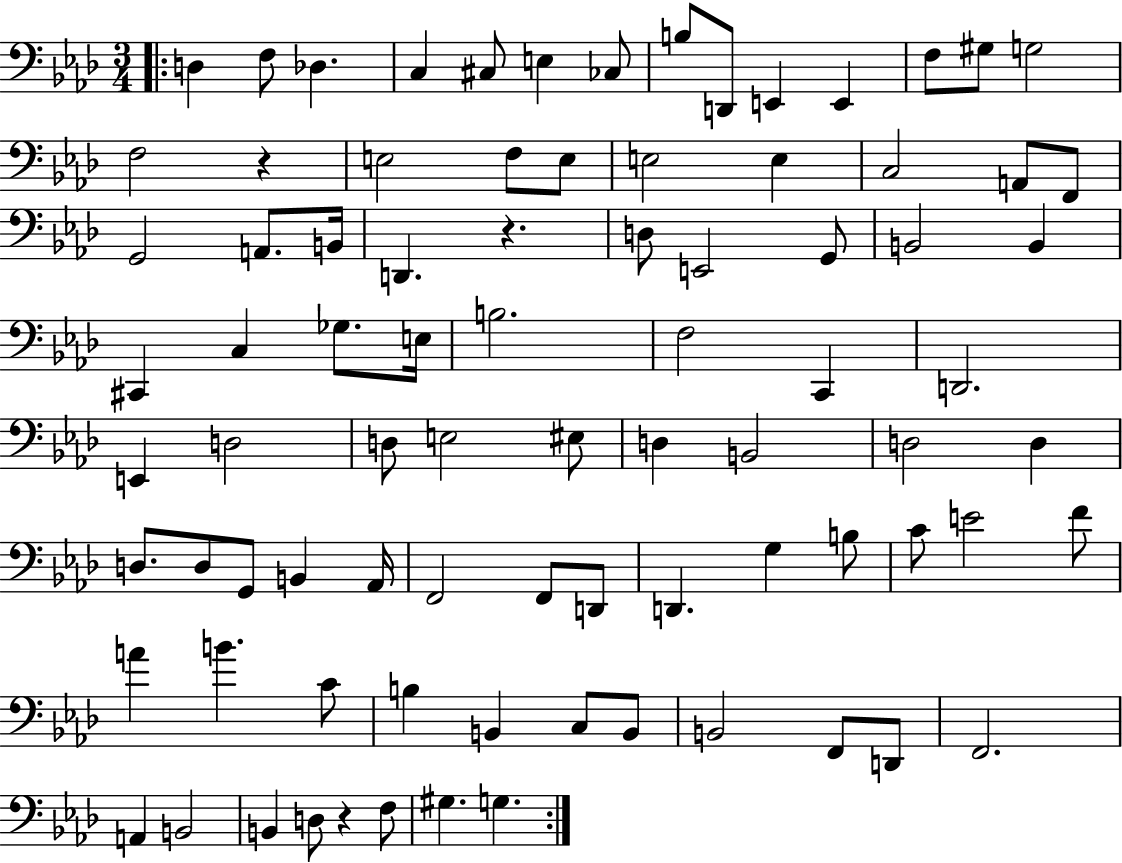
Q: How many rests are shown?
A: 3